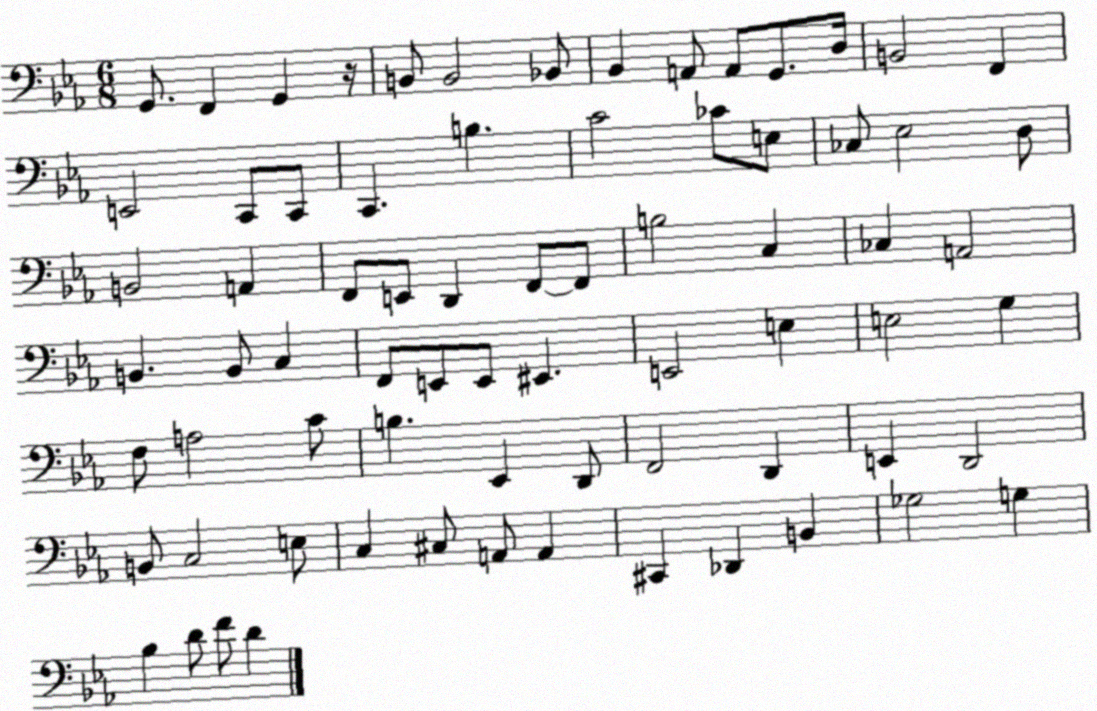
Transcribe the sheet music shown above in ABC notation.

X:1
T:
M:6/8
L:1/8
K:Eb clef=bass
G,,3/2 F,,2 G,,2 z/2 | =B,, =B,,4 _B,, | B,,2 =A,, =A,, G,,3/2 D,/2 | =B,,4 F,,2 |
=E,,4 C,, C,, | C,,3 =B,3 | C4 _C =E, | _C, E,4 D, |
=B,,4 =A,,2 | F,, =E,, D,,2 F,,- F,, | =B,4 C,2 | _C,2 =A,,4 |
=B,,3 =B,, C,2 | F,, =E,, =E,, ^E,,3 | =E,,4 =E,2 | =E,4 G,2 |
F, =A,4 C | =B,3 E,,2 D,, | F,,4 D,,2 | =E,,2 D,,4 |
=B,, C,4 =E, | C,2 ^C, =A,, =A,,2 | ^C,,2 _D,,2 =B,,2 | _G,4 =G,2 |
B,2 D F D2 |]